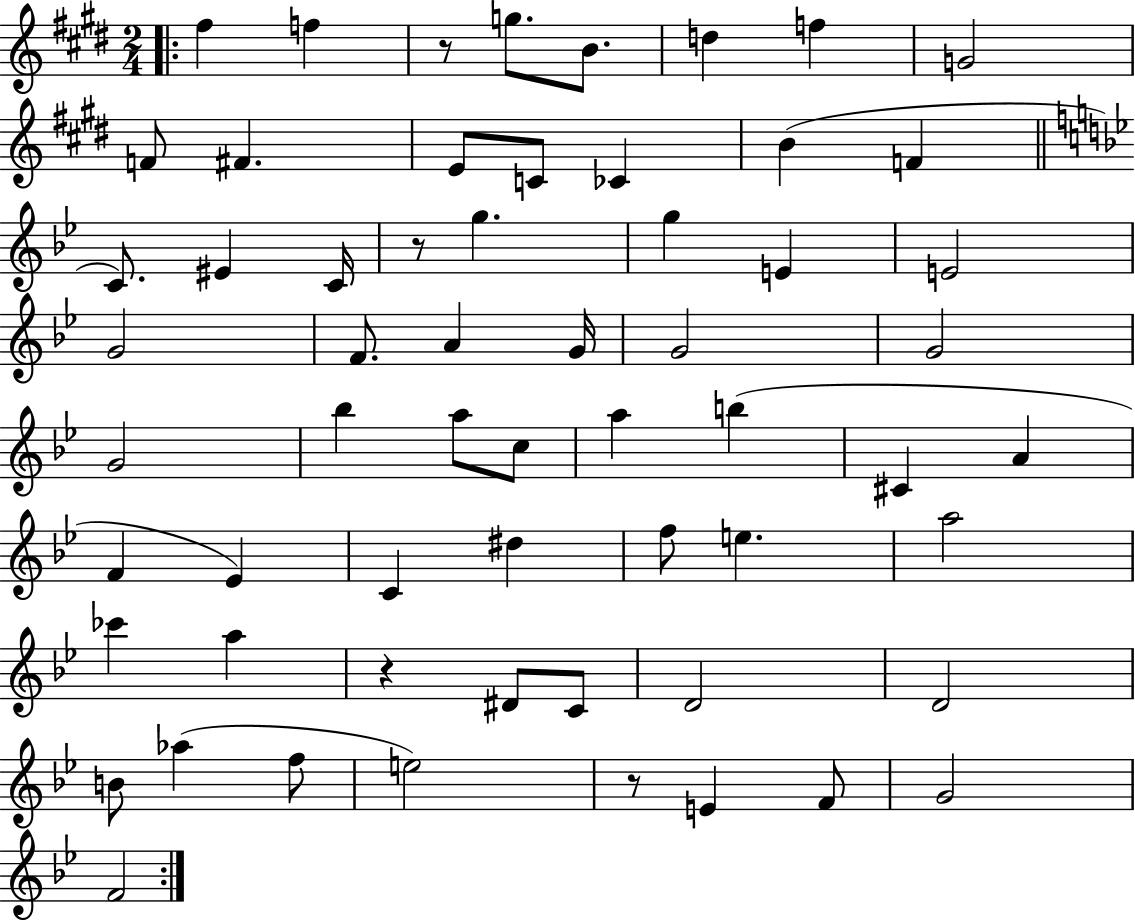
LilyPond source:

{
  \clef treble
  \numericTimeSignature
  \time 2/4
  \key e \major
  \repeat volta 2 { \bar ".|:" fis''4 f''4 | r8 g''8. b'8. | d''4 f''4 | g'2 | \break f'8 fis'4. | e'8 c'8 ces'4 | b'4( f'4 | \bar "||" \break \key g \minor c'8.) eis'4 c'16 | r8 g''4. | g''4 e'4 | e'2 | \break g'2 | f'8. a'4 g'16 | g'2 | g'2 | \break g'2 | bes''4 a''8 c''8 | a''4 b''4( | cis'4 a'4 | \break f'4 ees'4) | c'4 dis''4 | f''8 e''4. | a''2 | \break ces'''4 a''4 | r4 dis'8 c'8 | d'2 | d'2 | \break b'8 aes''4( f''8 | e''2) | r8 e'4 f'8 | g'2 | \break f'2 | }
}